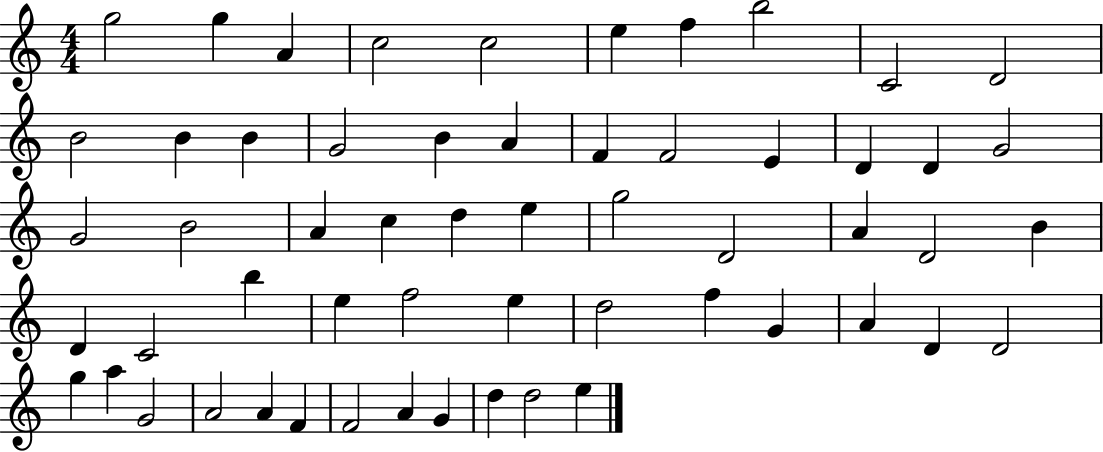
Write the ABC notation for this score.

X:1
T:
M:4/4
L:1/8
K:C
g4 g2 A2 | c4 c4 | e2 f2 b4 | C4 D4 |
B4 B2 B2 | G4 B2 A2 | F2 F4 E2 | D2 D2 G4 |
G4 B4 | A2 c2 d2 e2 | g4 D4 | A2 D4 B2 |
D2 C4 b2 | e2 f4 e2 | d4 f2 G2 | A2 D2 D4 |
g2 a2 G4 | A4 A2 F2 | F4 A2 G2 | d2 d4 e2 |]